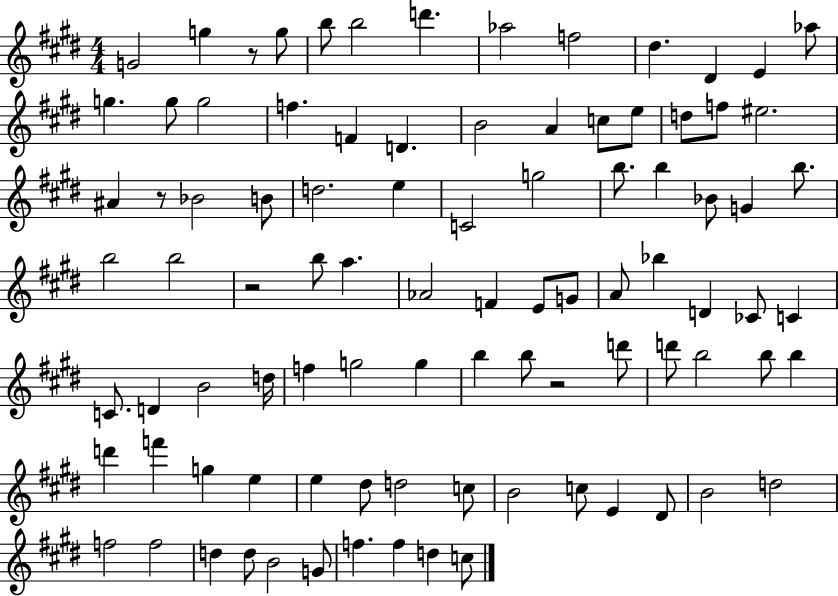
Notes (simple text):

G4/h G5/q R/e G5/e B5/e B5/h D6/q. Ab5/h F5/h D#5/q. D#4/q E4/q Ab5/e G5/q. G5/e G5/h F5/q. F4/q D4/q. B4/h A4/q C5/e E5/e D5/e F5/e E#5/h. A#4/q R/e Bb4/h B4/e D5/h. E5/q C4/h G5/h B5/e. B5/q Bb4/e G4/q B5/e. B5/h B5/h R/h B5/e A5/q. Ab4/h F4/q E4/e G4/e A4/e Bb5/q D4/q Cb4/e C4/q C4/e. D4/q B4/h D5/s F5/q G5/h G5/q B5/q B5/e R/h D6/e D6/e B5/h B5/e B5/q D6/q F6/q G5/q E5/q E5/q D#5/e D5/h C5/e B4/h C5/e E4/q D#4/e B4/h D5/h F5/h F5/h D5/q D5/e B4/h G4/e F5/q. F5/q D5/q C5/e